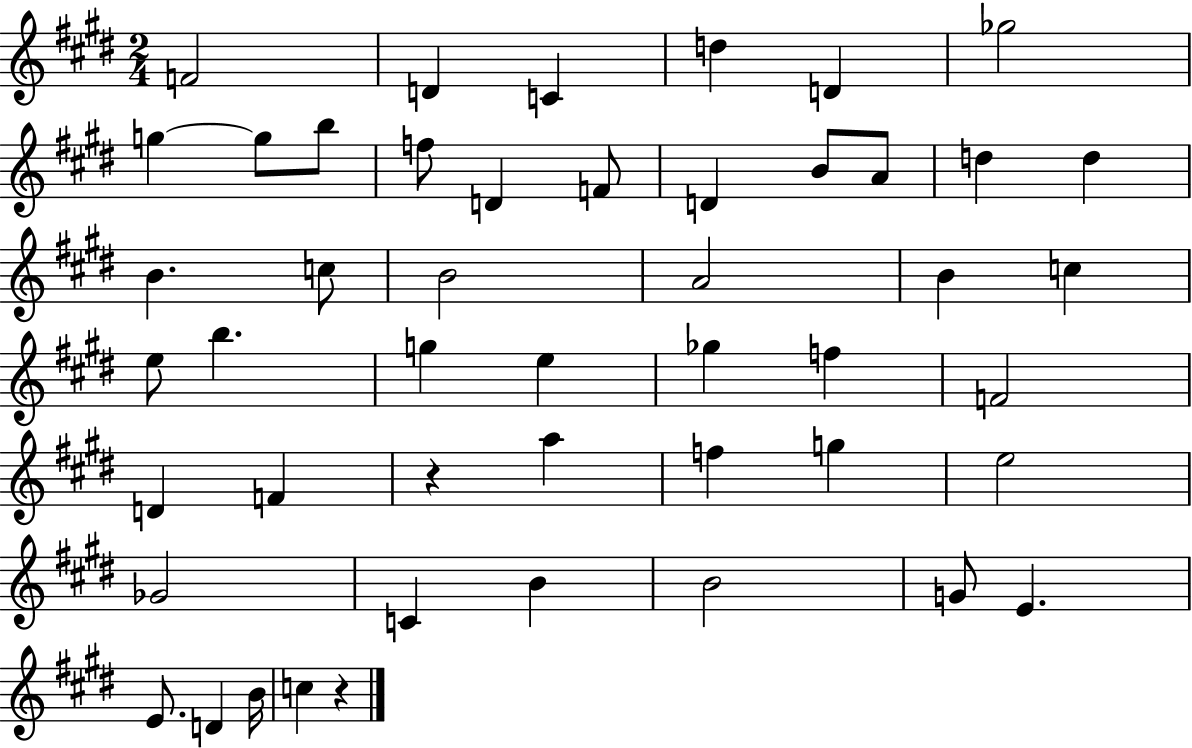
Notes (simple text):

F4/h D4/q C4/q D5/q D4/q Gb5/h G5/q G5/e B5/e F5/e D4/q F4/e D4/q B4/e A4/e D5/q D5/q B4/q. C5/e B4/h A4/h B4/q C5/q E5/e B5/q. G5/q E5/q Gb5/q F5/q F4/h D4/q F4/q R/q A5/q F5/q G5/q E5/h Gb4/h C4/q B4/q B4/h G4/e E4/q. E4/e. D4/q B4/s C5/q R/q